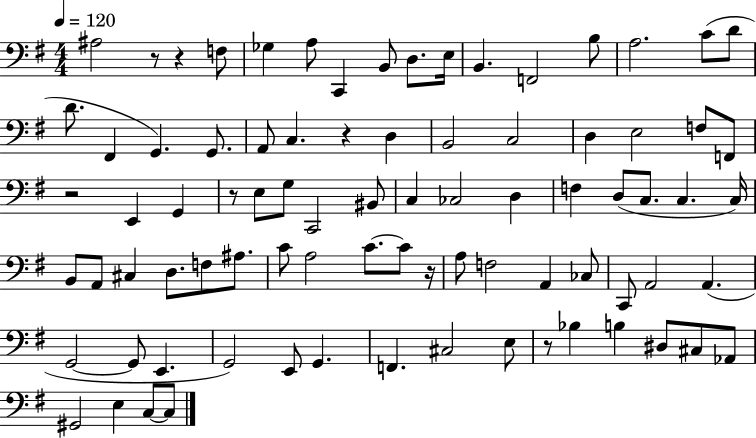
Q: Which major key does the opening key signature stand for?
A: G major